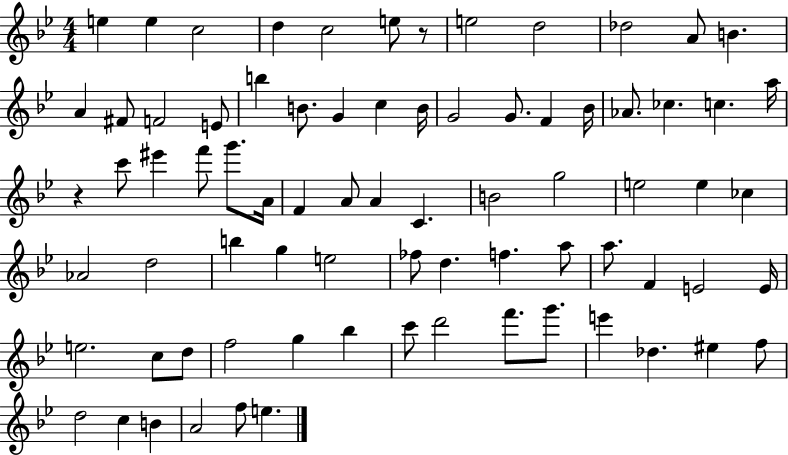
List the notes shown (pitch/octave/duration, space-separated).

E5/q E5/q C5/h D5/q C5/h E5/e R/e E5/h D5/h Db5/h A4/e B4/q. A4/q F#4/e F4/h E4/e B5/q B4/e. G4/q C5/q B4/s G4/h G4/e. F4/q Bb4/s Ab4/e. Cb5/q. C5/q. A5/s R/q C6/e E#6/q F6/e G6/e. A4/s F4/q A4/e A4/q C4/q. B4/h G5/h E5/h E5/q Cb5/q Ab4/h D5/h B5/q G5/q E5/h Fb5/e D5/q. F5/q. A5/e A5/e. F4/q E4/h E4/s E5/h. C5/e D5/e F5/h G5/q Bb5/q C6/e D6/h F6/e. G6/e. E6/q Db5/q. E#5/q F5/e D5/h C5/q B4/q A4/h F5/e E5/q.